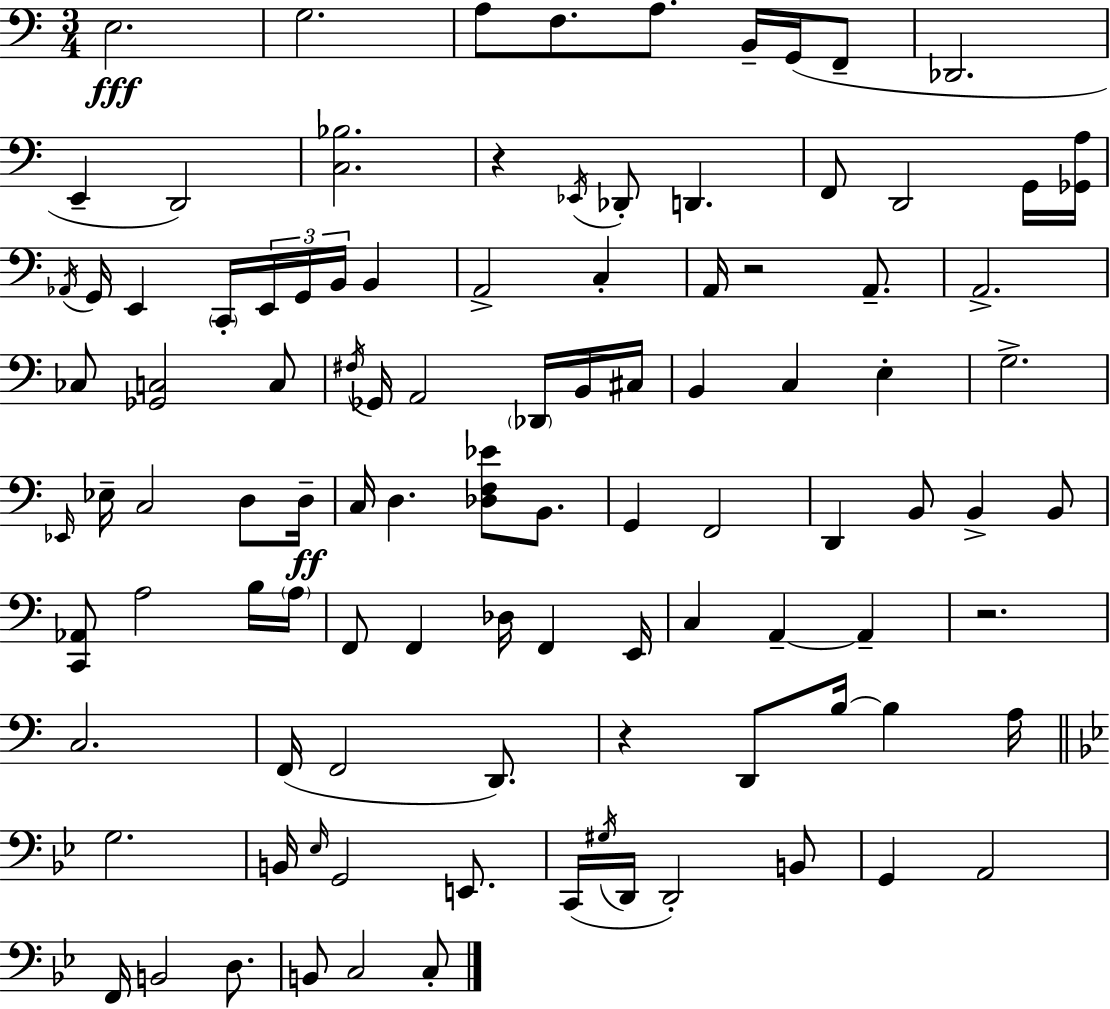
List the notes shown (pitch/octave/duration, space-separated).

E3/h. G3/h. A3/e F3/e. A3/e. B2/s G2/s F2/e Db2/h. E2/q D2/h [C3,Bb3]/h. R/q {Eb2/s} Db2/e D2/q. F2/e D2/h G2/s [Gb2,A3]/s {Ab2/s} G2/s E2/q C2/s 3(E2/s G2/s B2/s) B2/q A2/h C3/q A2/s R/h A2/e. A2/h. Cb3/e [Gb2,C3]/h C3/e {F#3/s} Gb2/s A2/h Db2/s B2/s C#3/s B2/q C3/q E3/q G3/h. {Eb2/s} Eb3/s C3/h D3/e D3/s C3/s D3/q. [Db3,F3,Eb4]/e B2/e. G2/q F2/h D2/q B2/e B2/q B2/e [C2,Ab2]/e A3/h B3/s A3/s F2/e F2/q Db3/s F2/q E2/s C3/q A2/q A2/q R/h. C3/h. F2/s F2/h D2/e. R/q D2/e B3/s B3/q A3/s G3/h. B2/s {Eb3/s} G2/h E2/e. C2/s {G#3/s} D2/s D2/h B2/e G2/q A2/h F2/s B2/h D3/e. B2/e C3/h C3/e